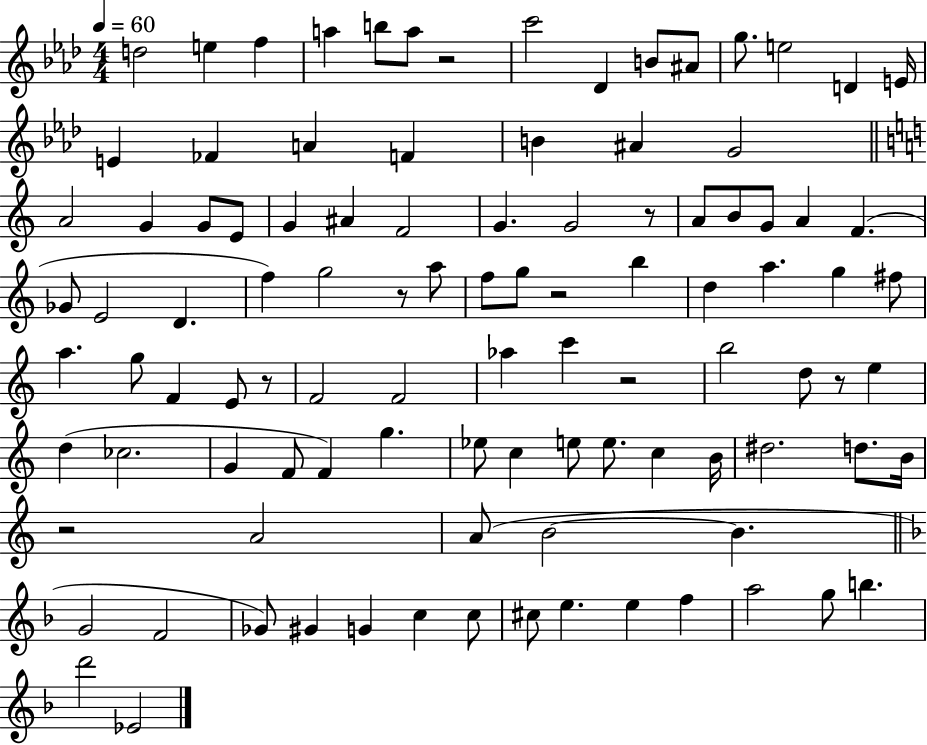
{
  \clef treble
  \numericTimeSignature
  \time 4/4
  \key aes \major
  \tempo 4 = 60
  d''2 e''4 f''4 | a''4 b''8 a''8 r2 | c'''2 des'4 b'8 ais'8 | g''8. e''2 d'4 e'16 | \break e'4 fes'4 a'4 f'4 | b'4 ais'4 g'2 | \bar "||" \break \key a \minor a'2 g'4 g'8 e'8 | g'4 ais'4 f'2 | g'4. g'2 r8 | a'8 b'8 g'8 a'4 f'4.( | \break ges'8 e'2 d'4. | f''4) g''2 r8 a''8 | f''8 g''8 r2 b''4 | d''4 a''4. g''4 fis''8 | \break a''4. g''8 f'4 e'8 r8 | f'2 f'2 | aes''4 c'''4 r2 | b''2 d''8 r8 e''4 | \break d''4( ces''2. | g'4 f'8 f'4) g''4. | ees''8 c''4 e''8 e''8. c''4 b'16 | dis''2. d''8. b'16 | \break r2 a'2 | a'8( b'2~ b'4. | \bar "||" \break \key f \major g'2 f'2 | ges'8) gis'4 g'4 c''4 c''8 | cis''8 e''4. e''4 f''4 | a''2 g''8 b''4. | \break d'''2 ees'2 | \bar "|."
}